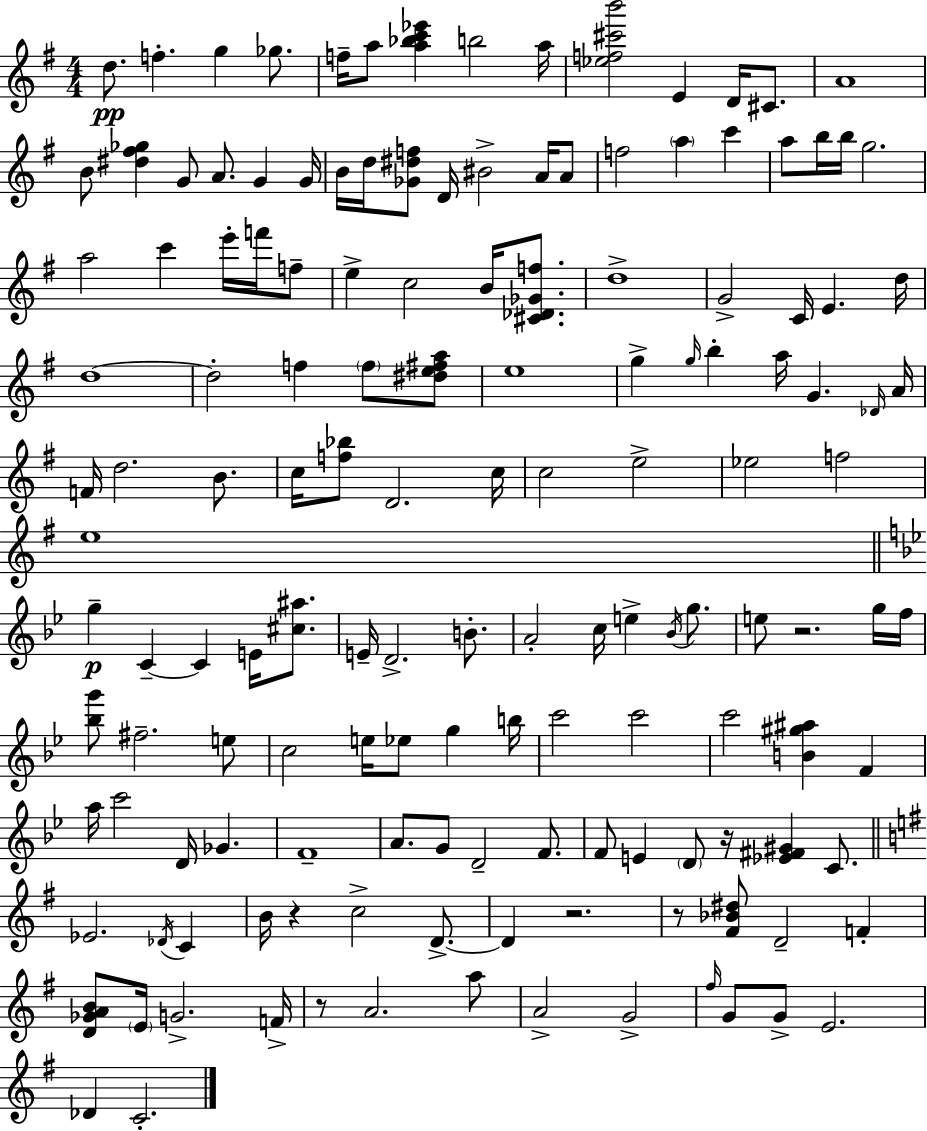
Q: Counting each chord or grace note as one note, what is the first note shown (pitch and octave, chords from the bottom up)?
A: D5